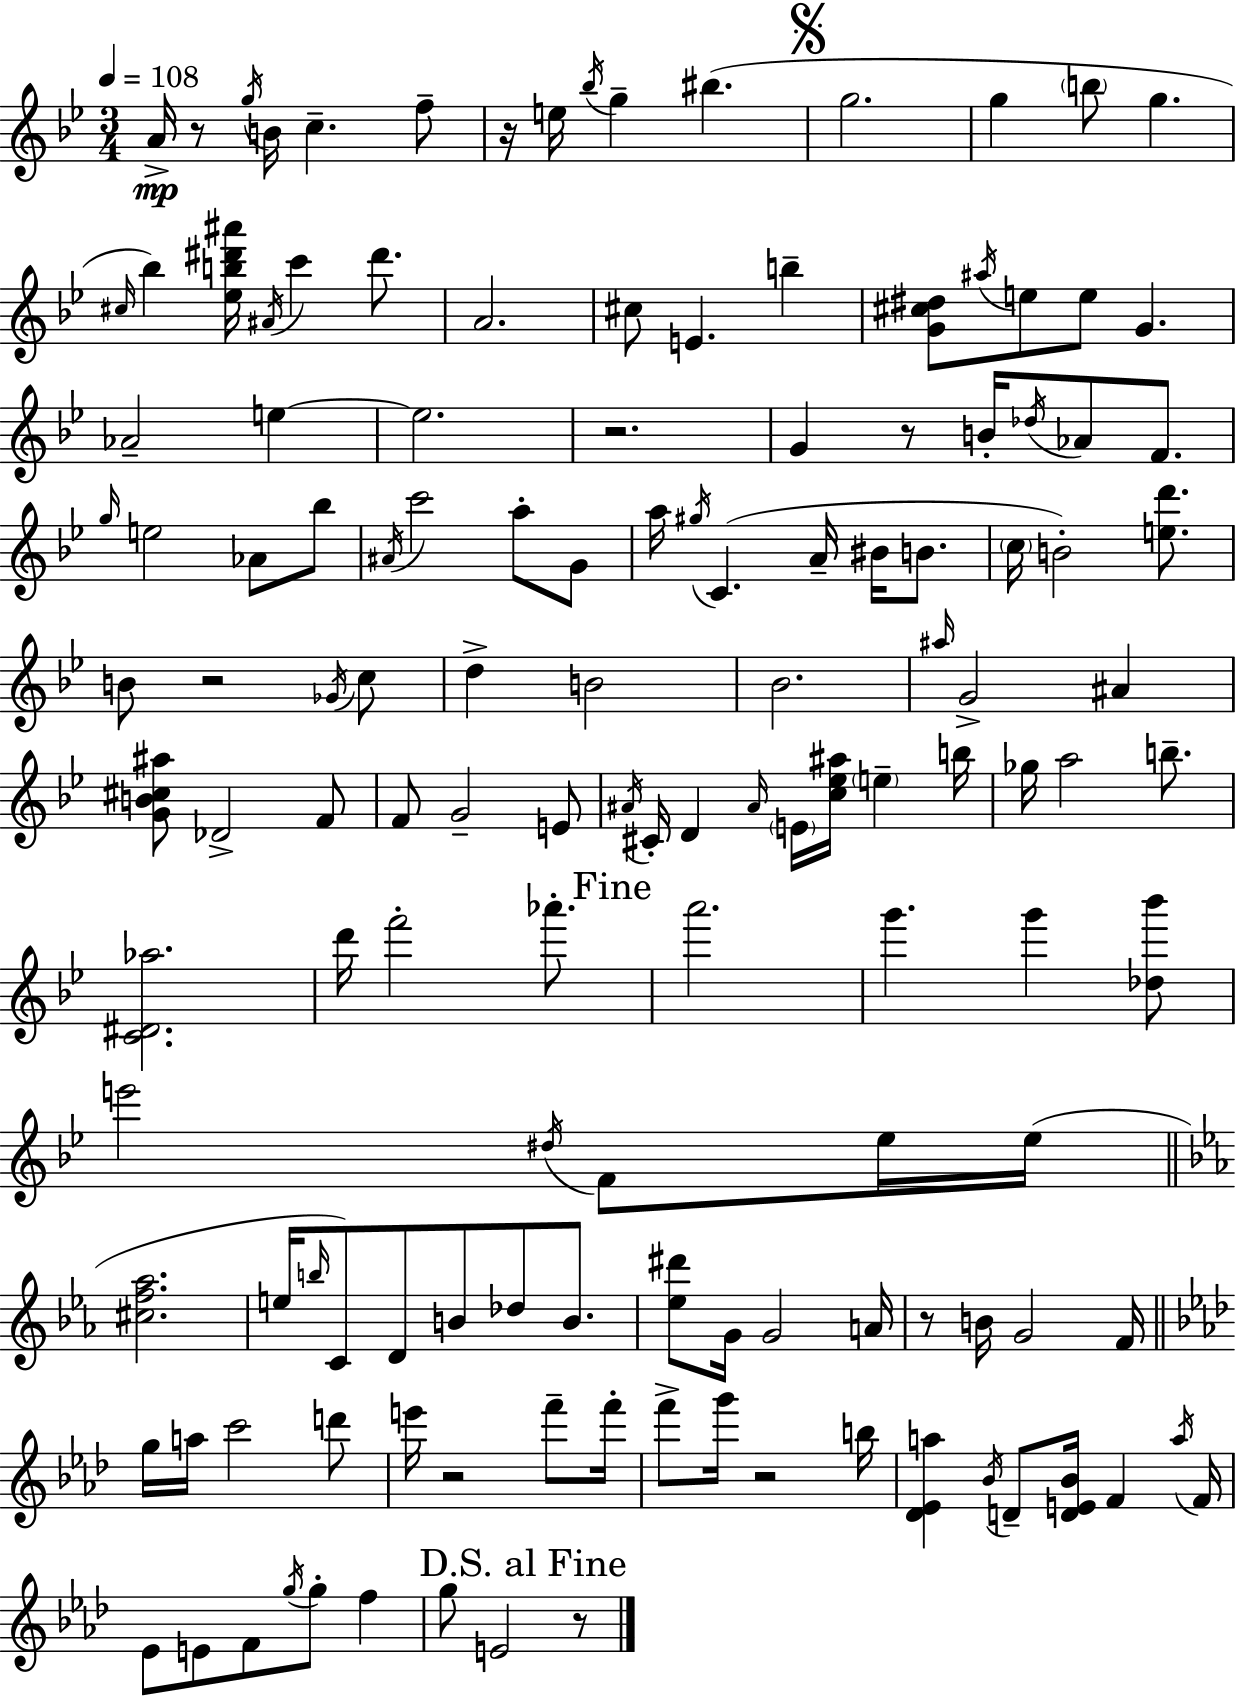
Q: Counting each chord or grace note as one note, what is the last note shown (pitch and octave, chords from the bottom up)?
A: E4